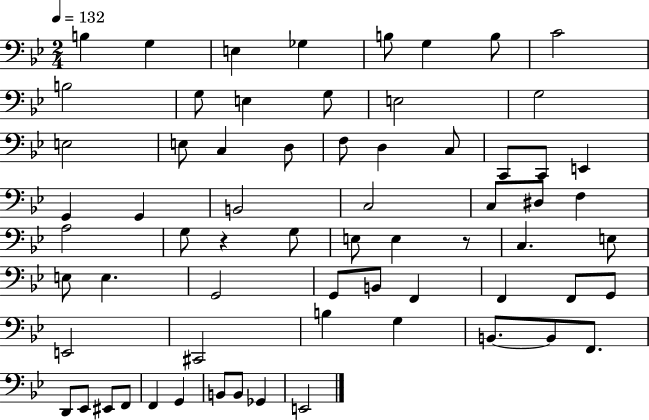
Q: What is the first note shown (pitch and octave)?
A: B3